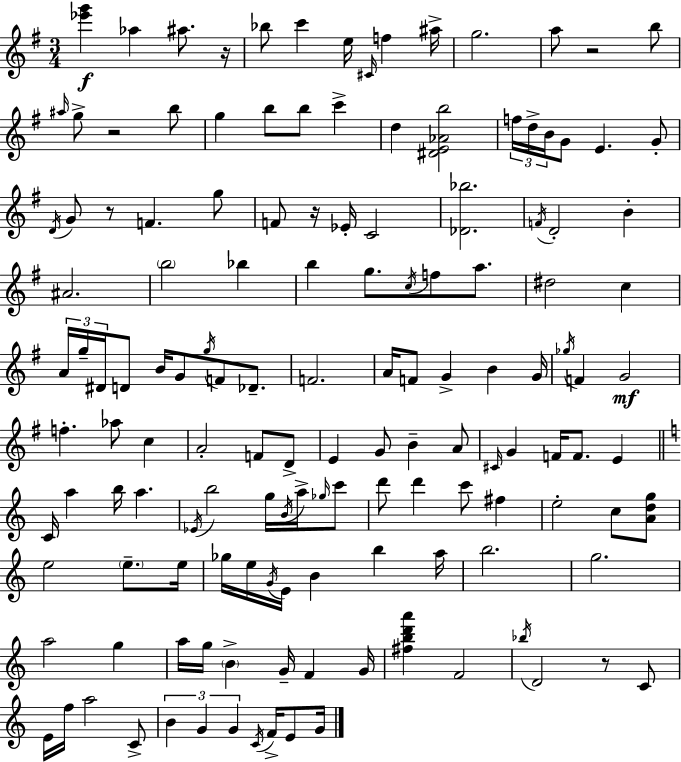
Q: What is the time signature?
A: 3/4